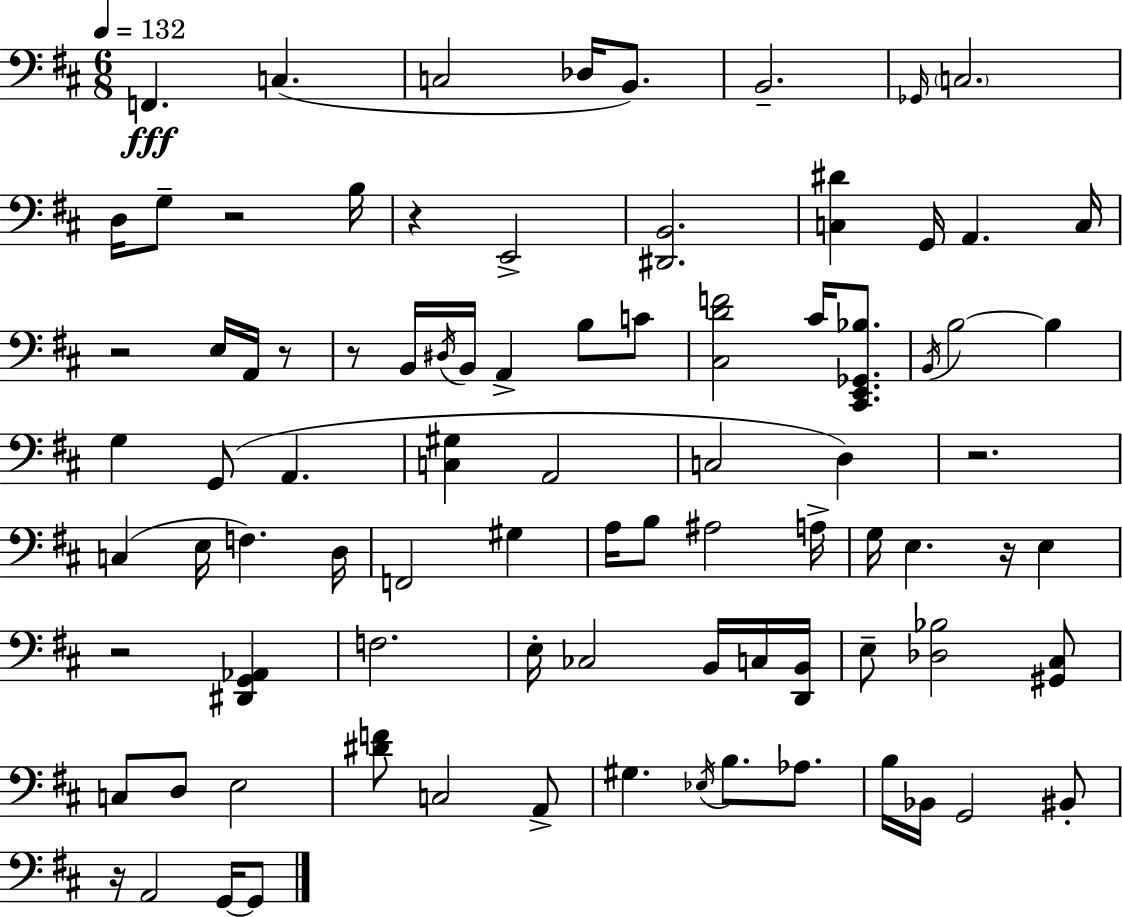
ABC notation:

X:1
T:
M:6/8
L:1/8
Q:1/4=132
K:D clef=bass
!fff!=F,,3 (=C,3 | =C,4 _D,/2 B,,3/2) | !tenuto!B,,6 | {_G,,/2} =C,6 |
D,/2 !tenuto!G, z4 B,/2 | z2 !accent!E,,4 | [^D,,B,,]6 | [=C,^D]2 G,,/2 A,,3 =C,/2 |
z4 E,/2 A,,/2 z | z B,,/2 {/^D,/2} B,,/2 !accent!A,,2 B, =C | [C,D=F]4 C/2 [C,,E,,_G,,_B,]3/2 | {/B,,/2} B,4- B,2 |
G,2 (G,, A,,3 | [=C,^G,]2 A,,4 | =C,4 D,2) | z6 |
(=C,2 E,/2 =F,3) D,/2 | =F,,4 ^G,2 | A,/2 B, ^A,4 !accent!=A,/2 | G,/2 E,3 z/2 E,2 |
z4 [^D,,G,,_A,,]2 | =F,6 | .E,/2 _C,4 B,,/2 =C,/2 [D,,B,,]/2 | !tenuto!E, [_D,_B,]4 [^G,,C,] |
=C, D, E,4 | [^D=F] =C,4 !accent!A,, | ^G,3 {/_E,/2} B,3/2 _A,3/2 | B,/2 _B,,/2 G,,4 .^B,, |
z/2 A,,4 G,,/2- G,, |]